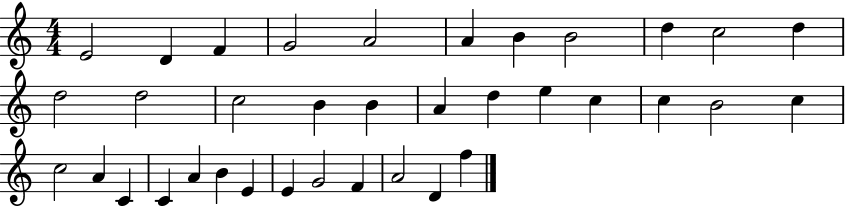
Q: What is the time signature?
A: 4/4